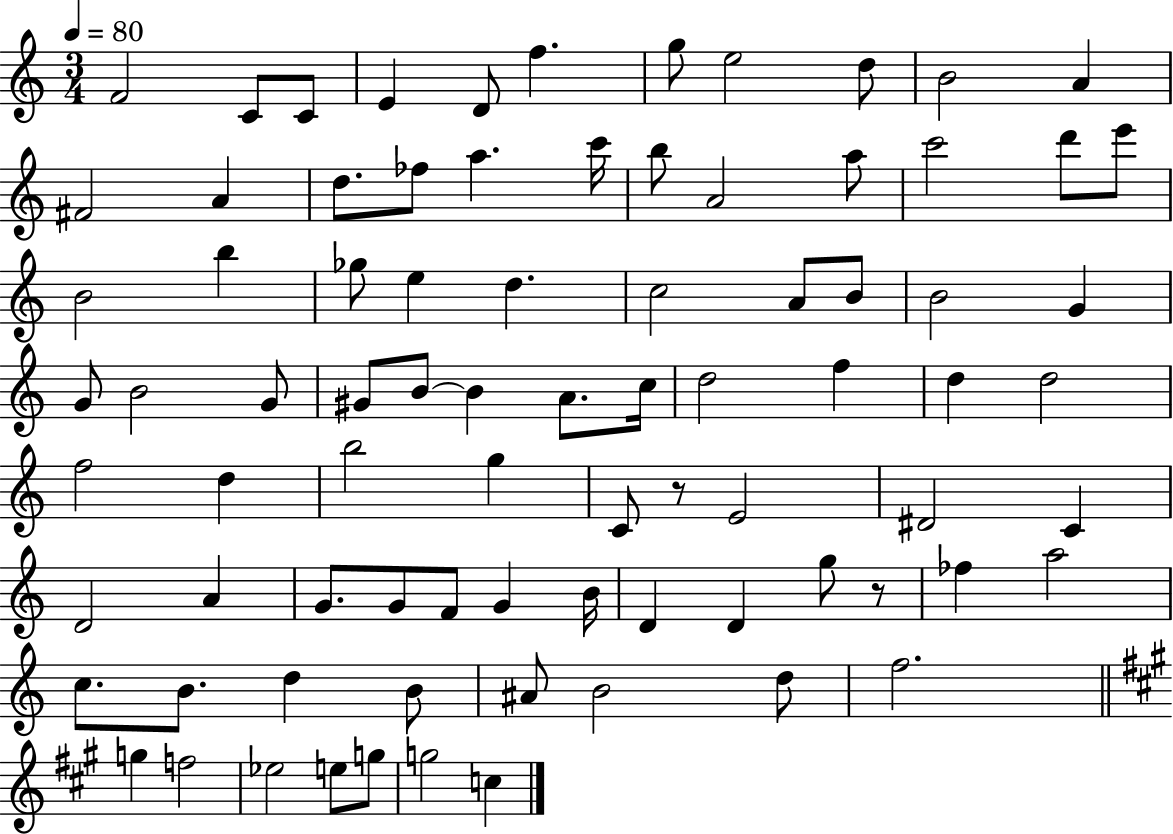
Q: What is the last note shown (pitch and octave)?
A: C5